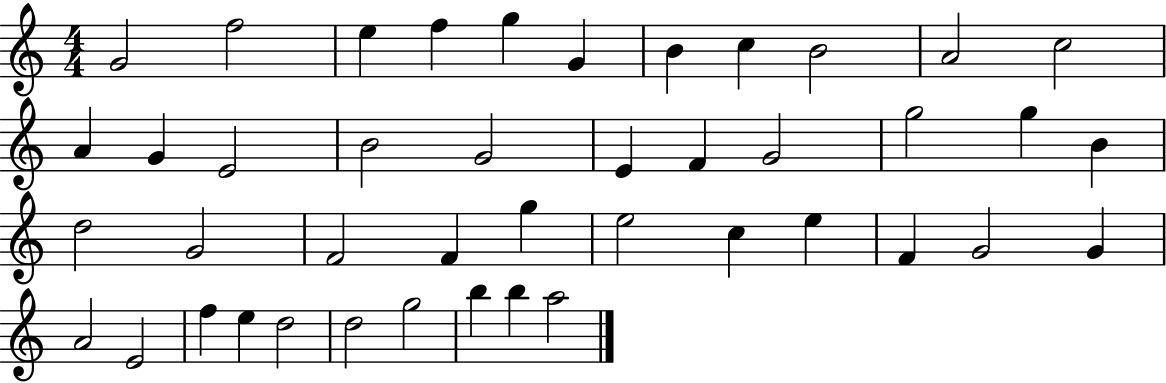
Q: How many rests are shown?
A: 0